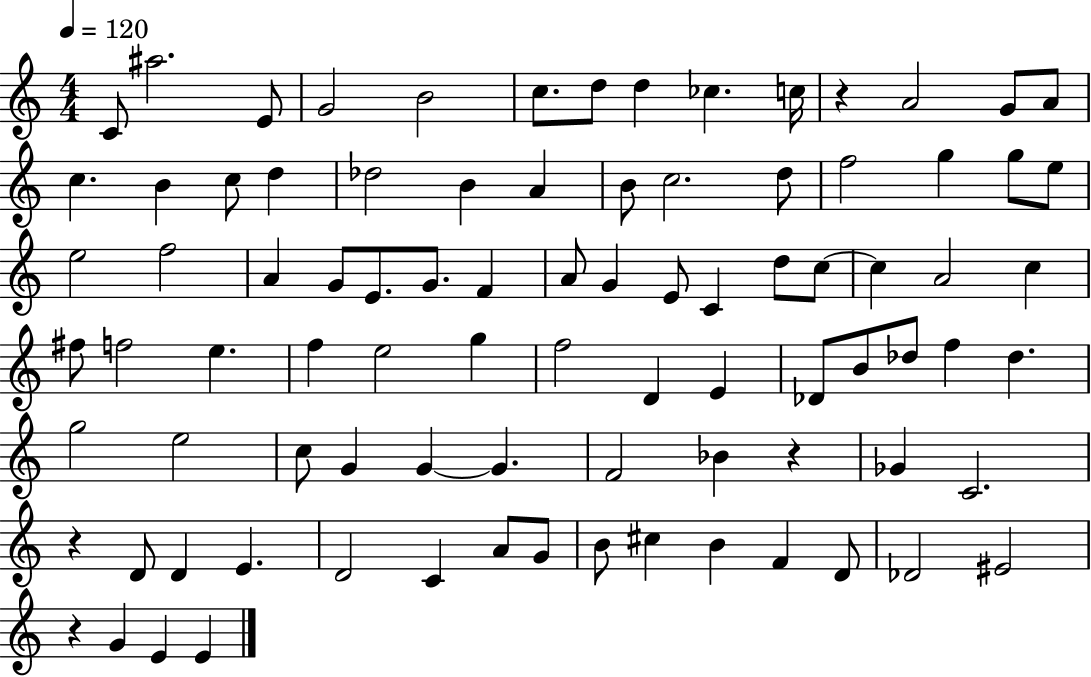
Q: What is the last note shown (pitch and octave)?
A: E4